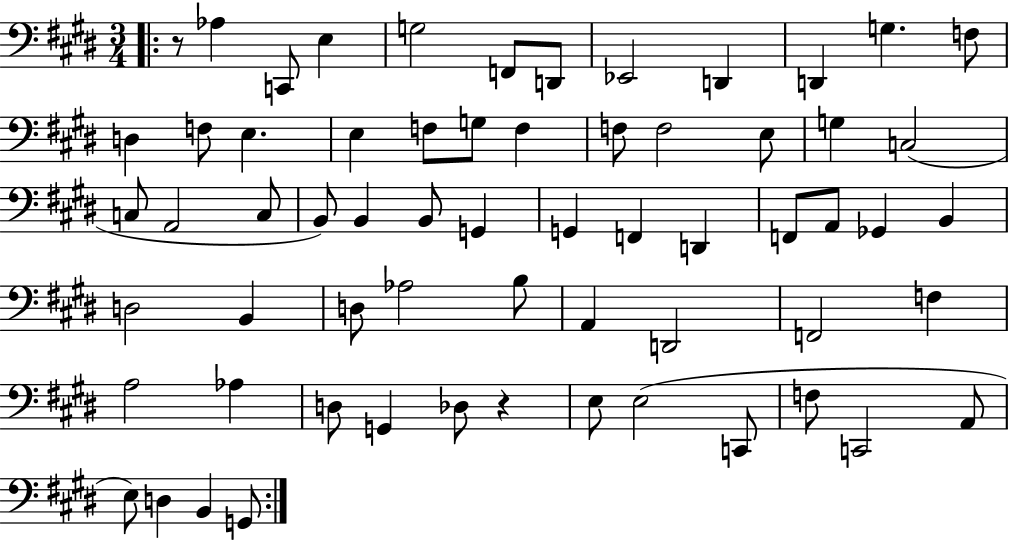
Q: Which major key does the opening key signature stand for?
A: E major